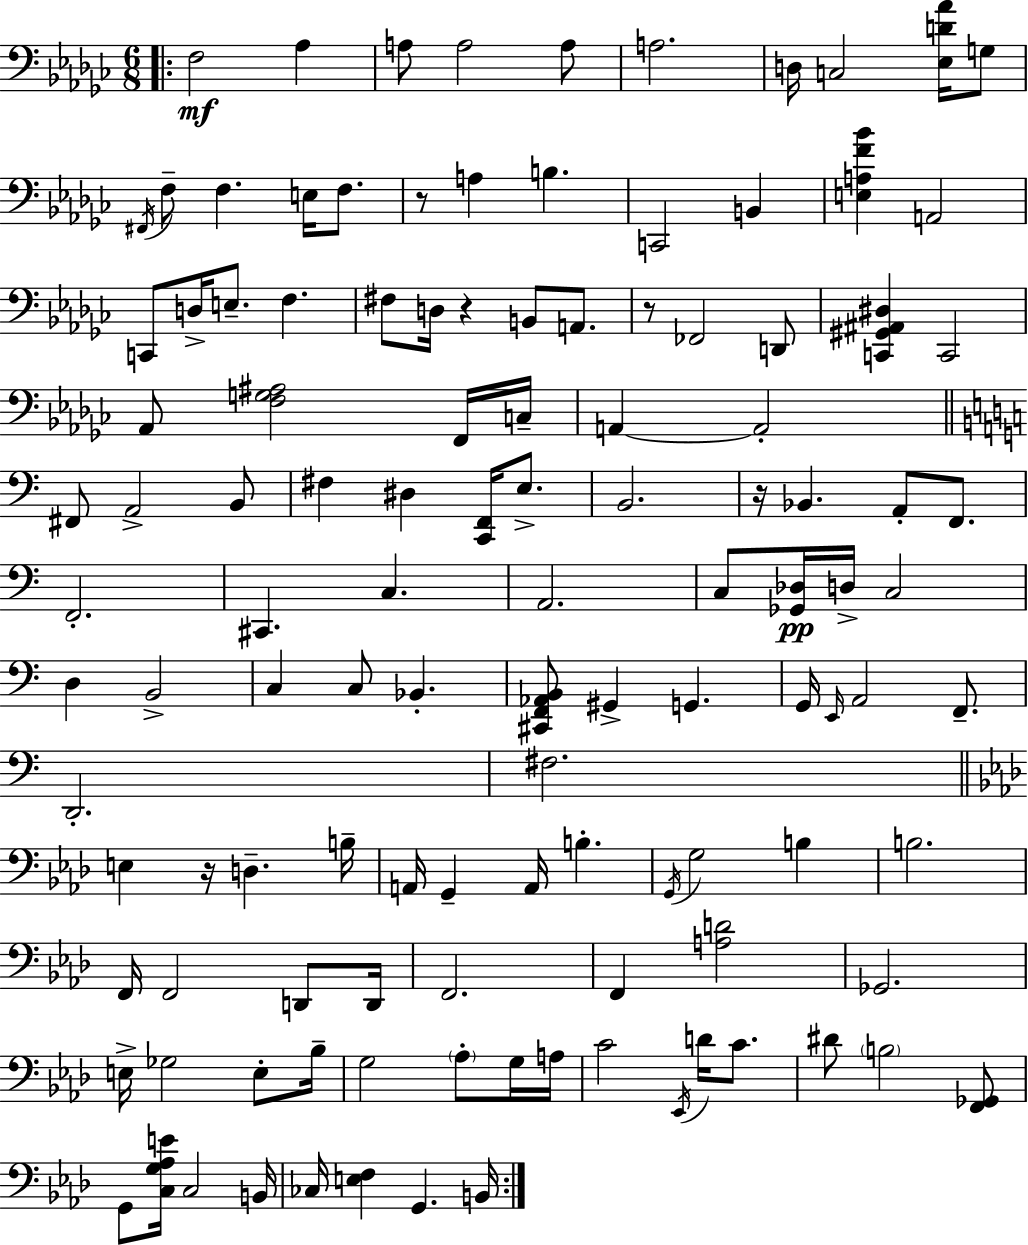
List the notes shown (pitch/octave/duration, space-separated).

F3/h Ab3/q A3/e A3/h A3/e A3/h. D3/s C3/h [Eb3,D4,Ab4]/s G3/e {F#2/s} F3/e F3/q. E3/s F3/e. R/e A3/q B3/q. C2/h B2/q [E3,A3,F4,Bb4]/q A2/h C2/e D3/s E3/e. F3/q. F#3/e D3/s R/q B2/e A2/e. R/e Fb2/h D2/e [C2,G#2,A#2,D#3]/q C2/h Ab2/e [F3,G3,A#3]/h F2/s C3/s A2/q A2/h F#2/e A2/h B2/e F#3/q D#3/q [C2,F2]/s E3/e. B2/h. R/s Bb2/q. A2/e F2/e. F2/h. C#2/q. C3/q. A2/h. C3/e [Gb2,Db3]/s D3/s C3/h D3/q B2/h C3/q C3/e Bb2/q. [C#2,F2,Ab2,B2]/e G#2/q G2/q. G2/s {E2/s} A2/h F2/e. D2/h. F#3/h. E3/q R/s D3/q. B3/s A2/s G2/q A2/s B3/q. {G2/s} G3/h B3/q B3/h. F2/s F2/h D2/e D2/s F2/h. F2/q [A3,D4]/h Gb2/h. E3/s Gb3/h E3/e Bb3/s G3/h Ab3/e G3/s A3/s C4/h {Eb2/s} D4/s C4/e. D#4/e B3/h [F2,Gb2]/e G2/e [C3,G3,Ab3,E4]/s C3/h B2/s Cb3/s [E3,F3]/q G2/q. B2/s